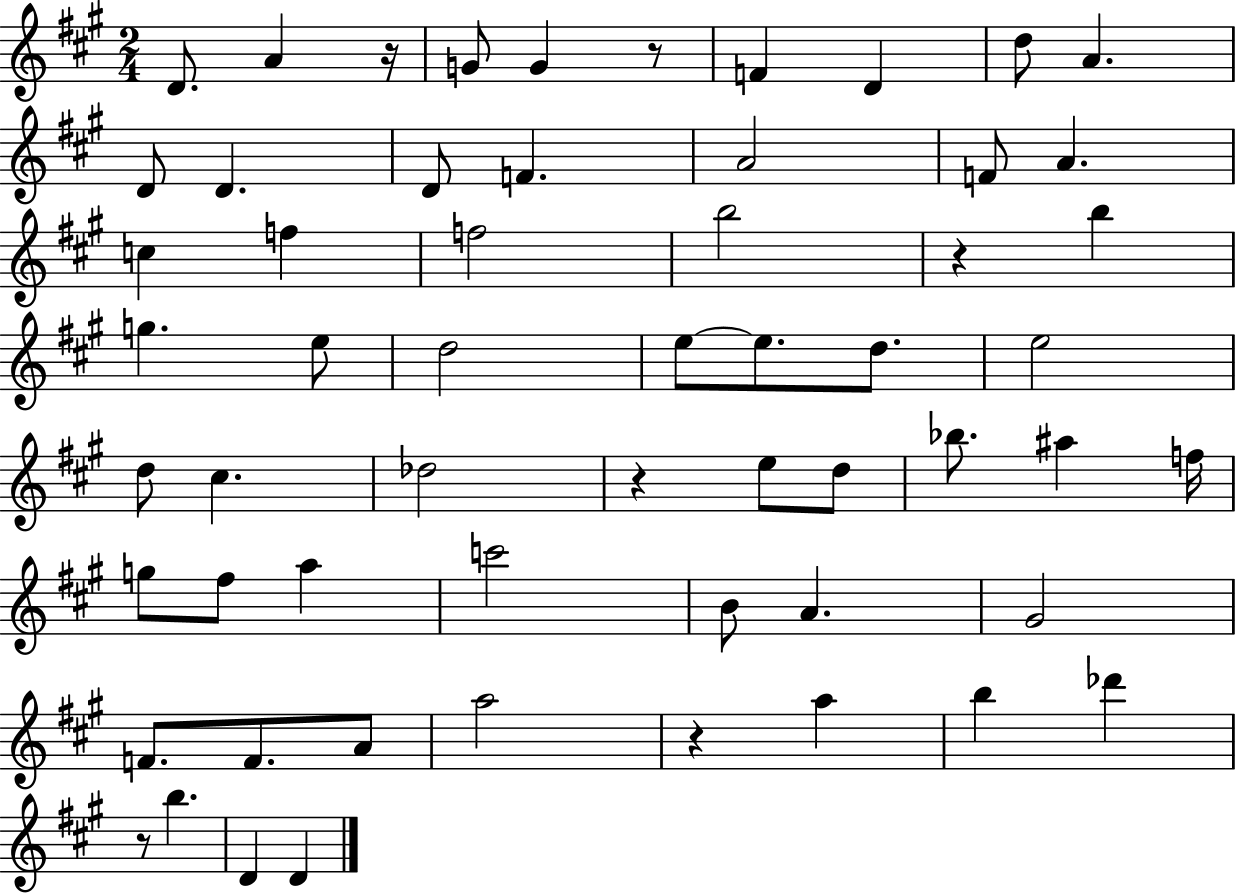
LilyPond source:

{
  \clef treble
  \numericTimeSignature
  \time 2/4
  \key a \major
  d'8. a'4 r16 | g'8 g'4 r8 | f'4 d'4 | d''8 a'4. | \break d'8 d'4. | d'8 f'4. | a'2 | f'8 a'4. | \break c''4 f''4 | f''2 | b''2 | r4 b''4 | \break g''4. e''8 | d''2 | e''8~ e''8. d''8. | e''2 | \break d''8 cis''4. | des''2 | r4 e''8 d''8 | bes''8. ais''4 f''16 | \break g''8 fis''8 a''4 | c'''2 | b'8 a'4. | gis'2 | \break f'8. f'8. a'8 | a''2 | r4 a''4 | b''4 des'''4 | \break r8 b''4. | d'4 d'4 | \bar "|."
}